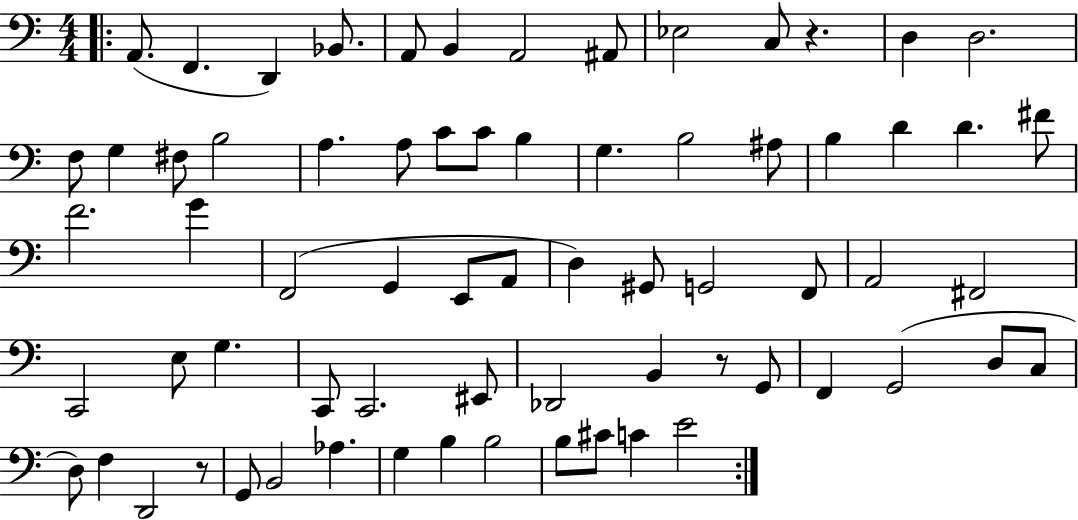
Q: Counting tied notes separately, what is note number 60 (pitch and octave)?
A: G3